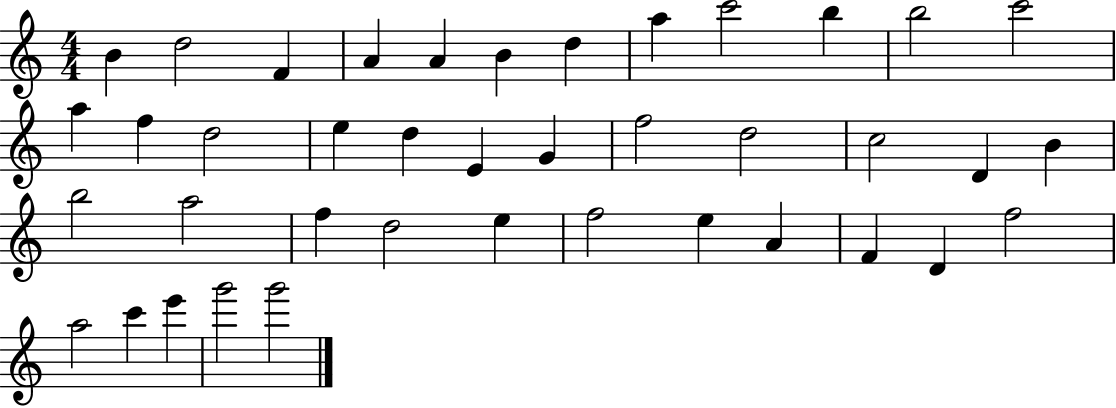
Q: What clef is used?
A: treble